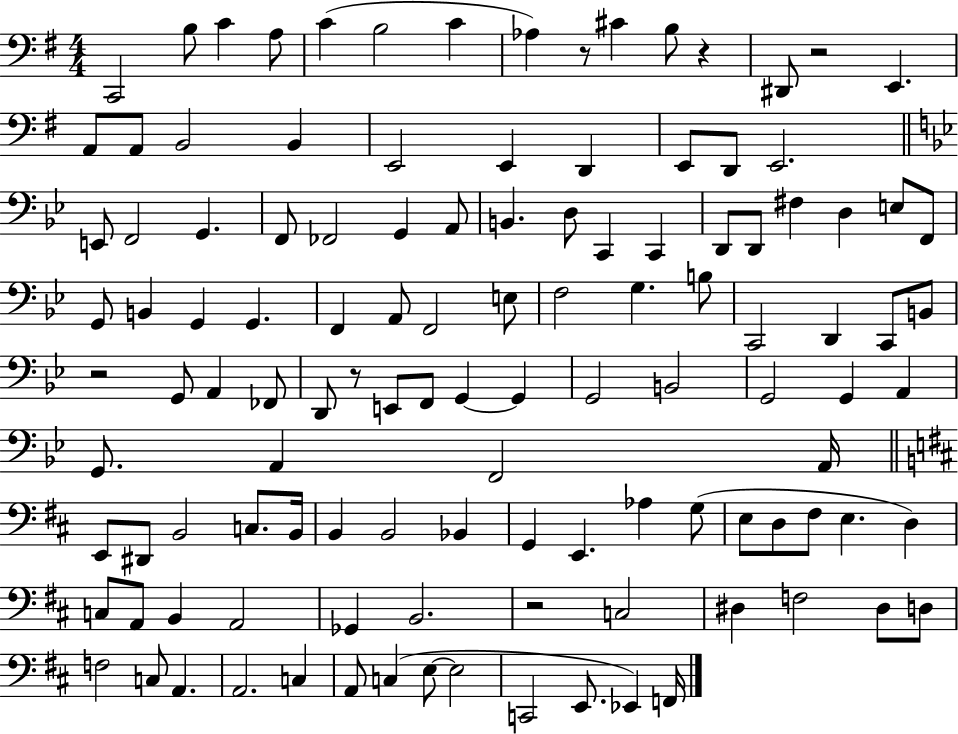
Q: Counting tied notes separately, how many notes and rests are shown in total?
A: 118